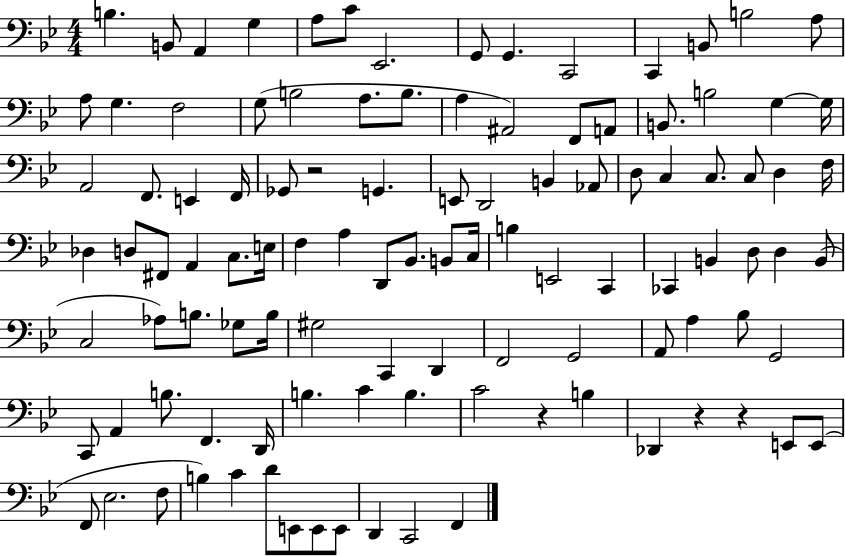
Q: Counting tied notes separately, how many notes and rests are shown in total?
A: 108